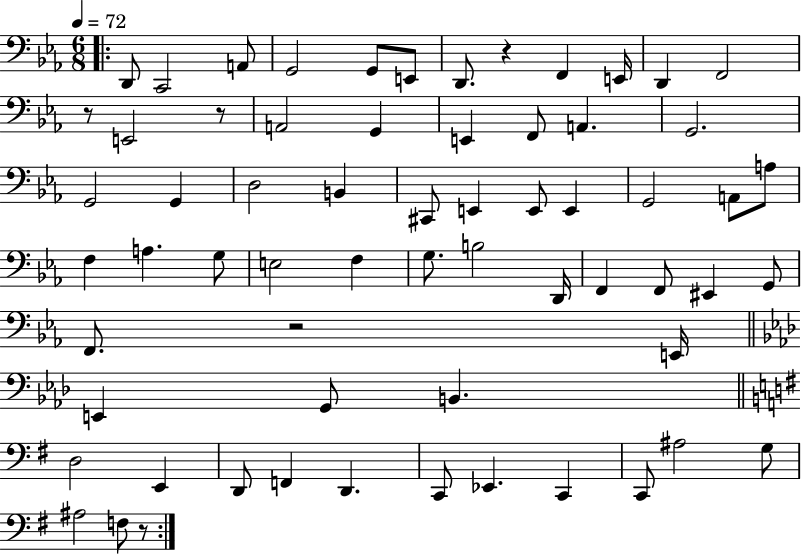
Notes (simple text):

D2/e C2/h A2/e G2/h G2/e E2/e D2/e. R/q F2/q E2/s D2/q F2/h R/e E2/h R/e A2/h G2/q E2/q F2/e A2/q. G2/h. G2/h G2/q D3/h B2/q C#2/e E2/q E2/e E2/q G2/h A2/e A3/e F3/q A3/q. G3/e E3/h F3/q G3/e. B3/h D2/s F2/q F2/e E#2/q G2/e F2/e. R/h E2/s E2/q G2/e B2/q. D3/h E2/q D2/e F2/q D2/q. C2/e Eb2/q. C2/q C2/e A#3/h G3/e A#3/h F3/e R/e